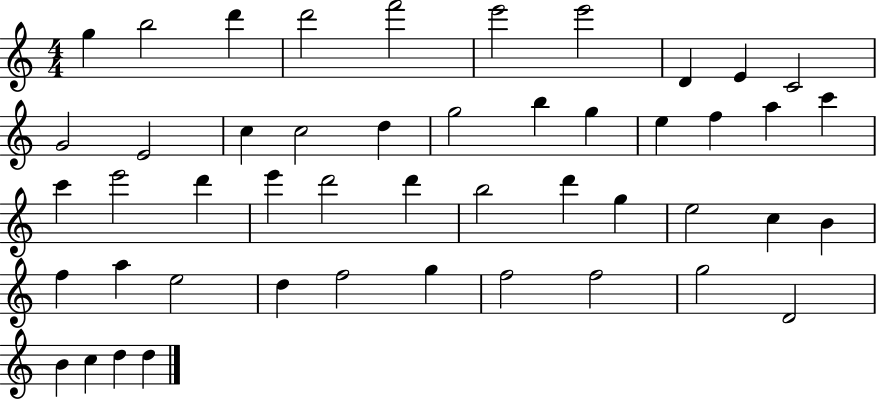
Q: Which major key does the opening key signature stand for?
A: C major